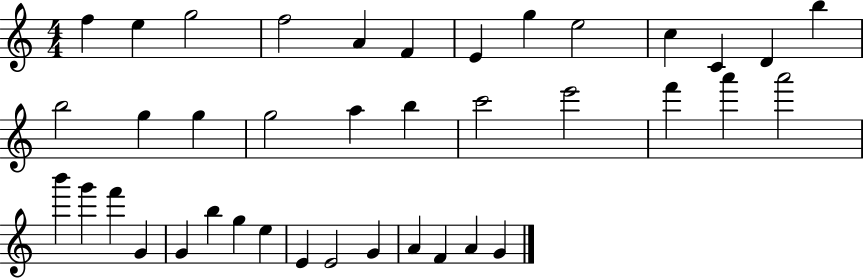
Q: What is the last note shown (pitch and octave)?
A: G4